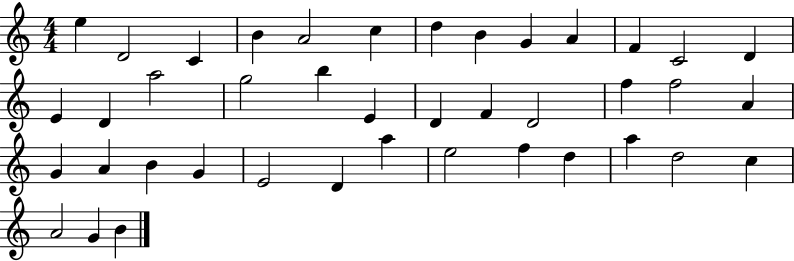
{
  \clef treble
  \numericTimeSignature
  \time 4/4
  \key c \major
  e''4 d'2 c'4 | b'4 a'2 c''4 | d''4 b'4 g'4 a'4 | f'4 c'2 d'4 | \break e'4 d'4 a''2 | g''2 b''4 e'4 | d'4 f'4 d'2 | f''4 f''2 a'4 | \break g'4 a'4 b'4 g'4 | e'2 d'4 a''4 | e''2 f''4 d''4 | a''4 d''2 c''4 | \break a'2 g'4 b'4 | \bar "|."
}